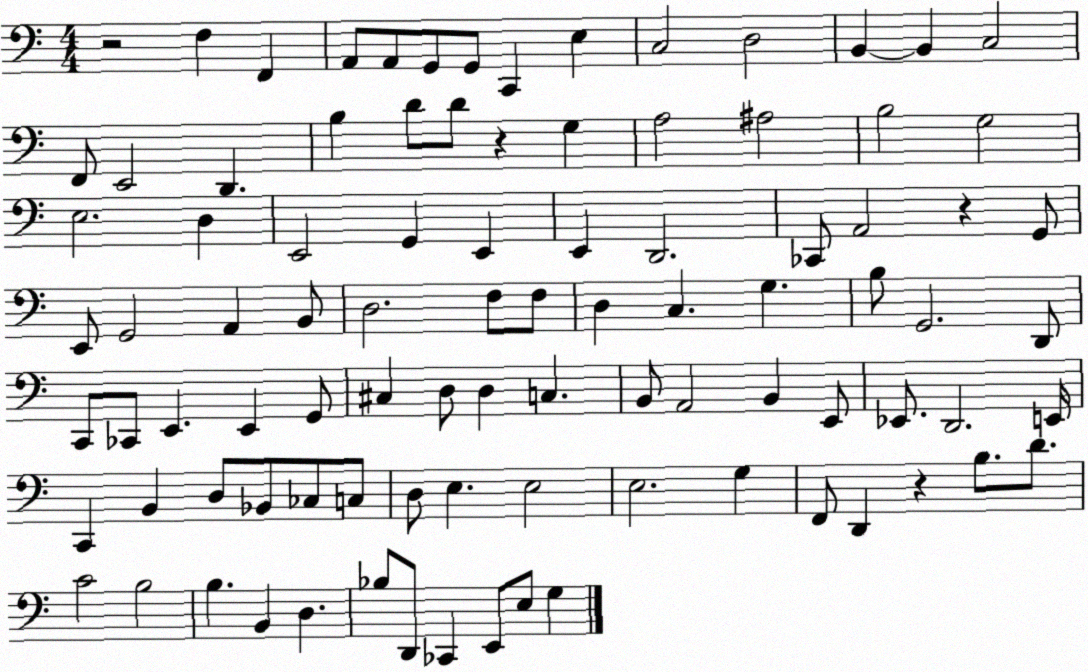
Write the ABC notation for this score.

X:1
T:
M:4/4
L:1/8
K:C clef=bass
z4 F,2 F,,2 | A,, A,, G,, G,, C,,2 E,2 | C,4 D,4 | B,,2- B,,2 C,4 |
F,, E,,4 D,,3 | B,2 D D z2 G,2 | A,4 ^A,4 | B,4 G,4 |
E,6 D,2 | E,,4 G,,2 E,,2 | E,,2 D,,6 | _C,, A,,4 z2 G,, |
E,, G,,4 A,,2 B,, | D,6 F, F, | D,2 C,3 G,3 | B, G,,6 D,, |
C,, _C,, E,,3 E,,2 G,, | ^C,2 D, D,2 =C,3 | B,, A,,4 B,,2 E,, | _E,,3/2 D,,6 =E,,/2 |
C,,2 B,,2 D, _B,, _C, =C, | D, E,3 E,4 | E,6 G,2 | F,, D,,2 z2 B,3/2 D3/2 |
C4 B,4 | B,3 B,,2 D,3 | _B, D,, _C,,2 E,, E, G,2 |]